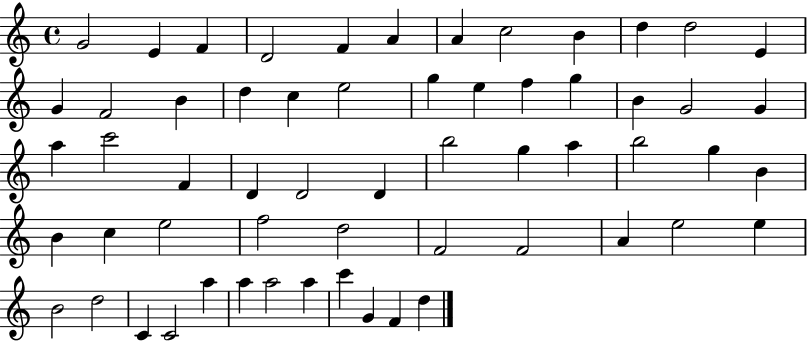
{
  \clef treble
  \time 4/4
  \defaultTimeSignature
  \key c \major
  g'2 e'4 f'4 | d'2 f'4 a'4 | a'4 c''2 b'4 | d''4 d''2 e'4 | \break g'4 f'2 b'4 | d''4 c''4 e''2 | g''4 e''4 f''4 g''4 | b'4 g'2 g'4 | \break a''4 c'''2 f'4 | d'4 d'2 d'4 | b''2 g''4 a''4 | b''2 g''4 b'4 | \break b'4 c''4 e''2 | f''2 d''2 | f'2 f'2 | a'4 e''2 e''4 | \break b'2 d''2 | c'4 c'2 a''4 | a''4 a''2 a''4 | c'''4 g'4 f'4 d''4 | \break \bar "|."
}